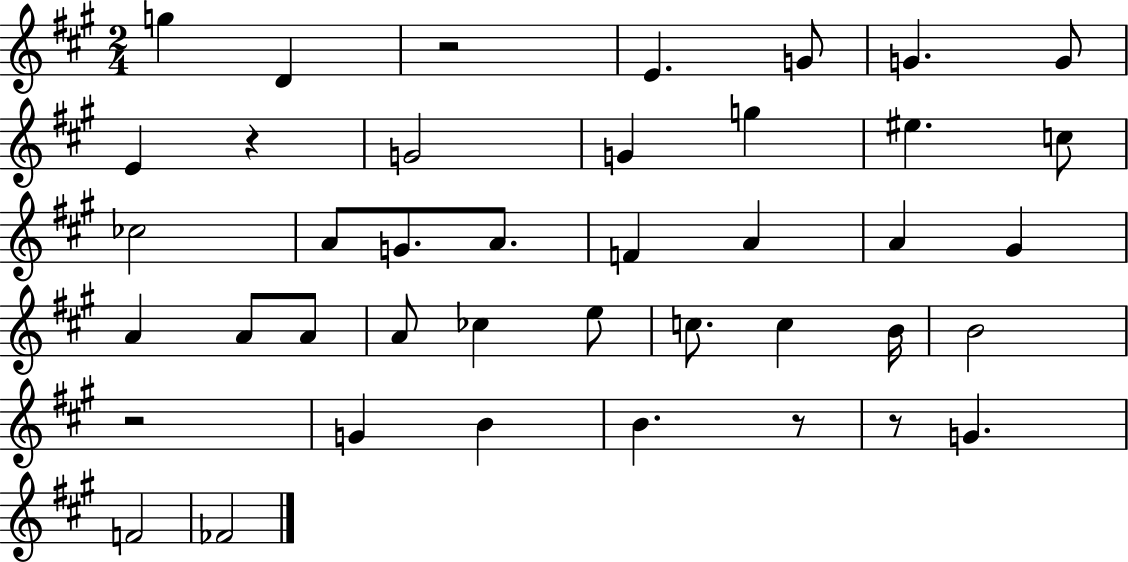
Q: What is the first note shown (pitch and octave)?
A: G5